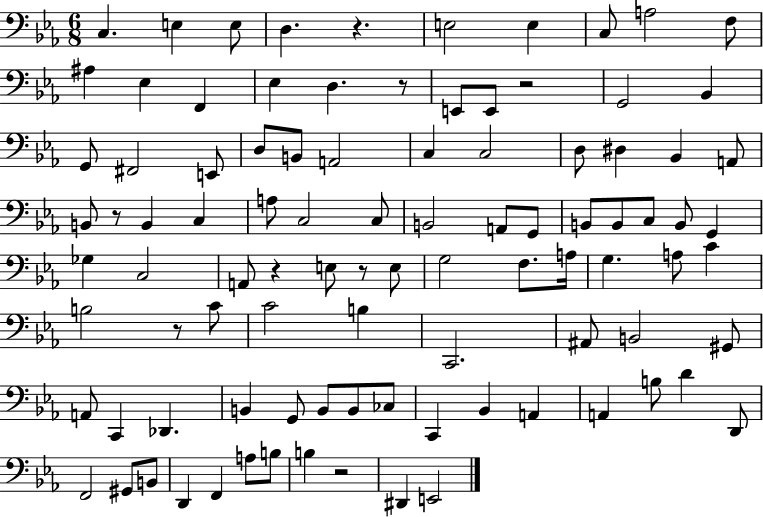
C3/q. E3/q E3/e D3/q. R/q. E3/h E3/q C3/e A3/h F3/e A#3/q Eb3/q F2/q Eb3/q D3/q. R/e E2/e E2/e R/h G2/h Bb2/q G2/e F#2/h E2/e D3/e B2/e A2/h C3/q C3/h D3/e D#3/q Bb2/q A2/e B2/e R/e B2/q C3/q A3/e C3/h C3/e B2/h A2/e G2/e B2/e B2/e C3/e B2/e G2/q Gb3/q C3/h A2/e R/q E3/e R/e E3/e G3/h F3/e. A3/s G3/q. A3/e C4/q B3/h R/e C4/e C4/h B3/q C2/h. A#2/e B2/h G#2/e A2/e C2/q Db2/q. B2/q G2/e B2/e B2/e Cb3/e C2/q Bb2/q A2/q A2/q B3/e D4/q D2/e F2/h G#2/e B2/e D2/q F2/q A3/e B3/e B3/q R/h D#2/q E2/h